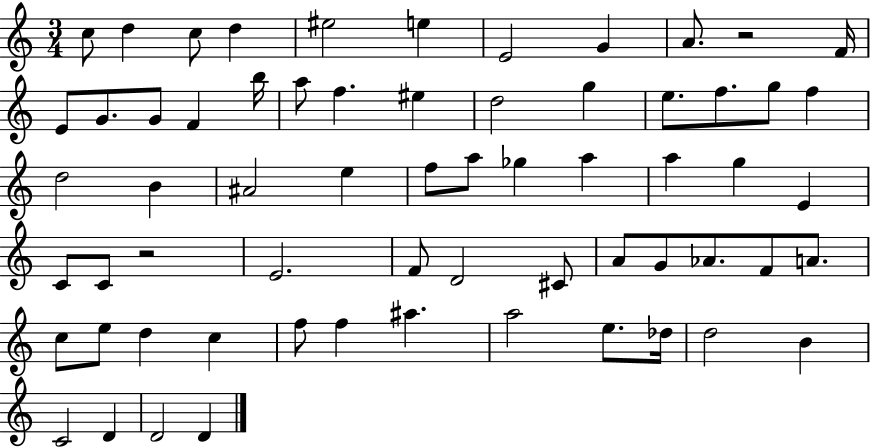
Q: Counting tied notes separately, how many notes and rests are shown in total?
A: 64